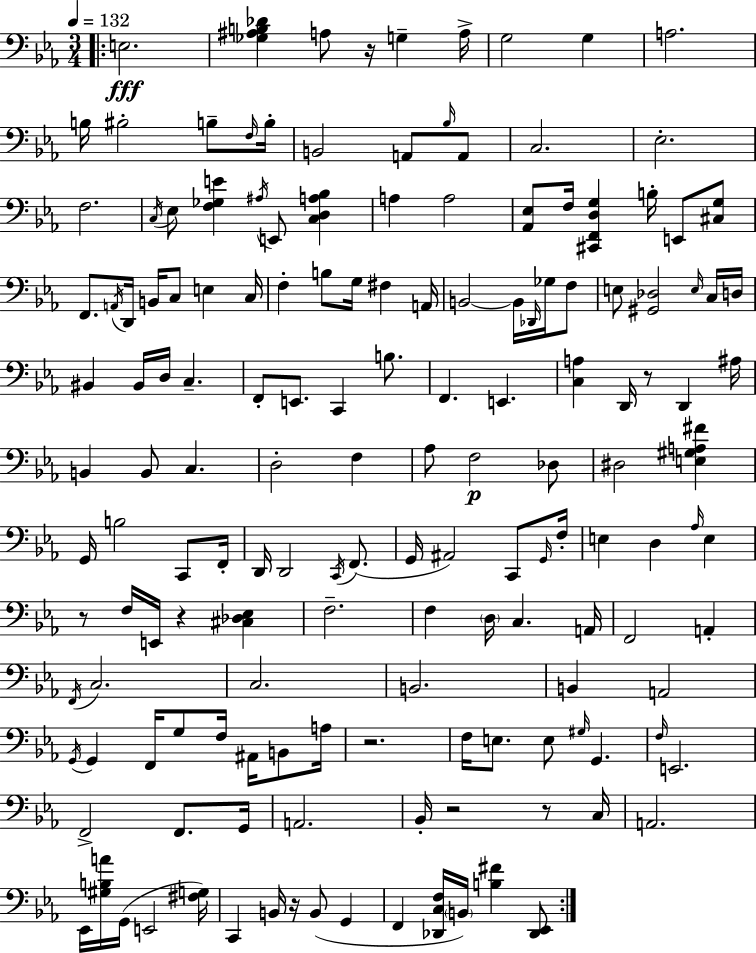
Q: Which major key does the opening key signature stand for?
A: Eb major